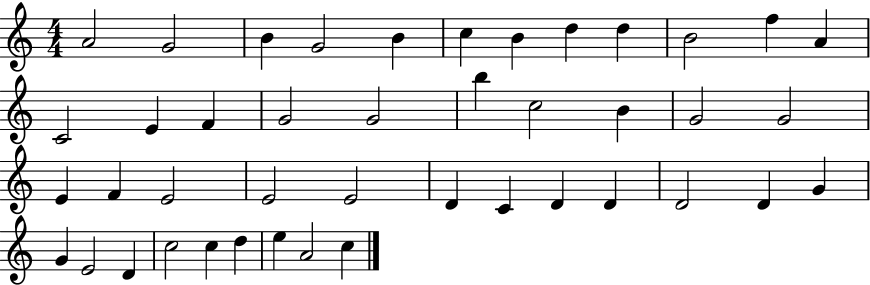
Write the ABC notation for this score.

X:1
T:
M:4/4
L:1/8
K:C
A4 G4 | B2 G4 B2 | c2 B2 d2 d2 | B4 f2 A2 |
C4 E2 F2 | G4 G4 | b2 c4 B2 | G4 G4 |
E2 F2 E4 | E4 E4 | D2 C2 D2 D2 | D4 D2 G2 |
G2 E4 D2 | c4 c2 d2 | e2 A4 c2 |]